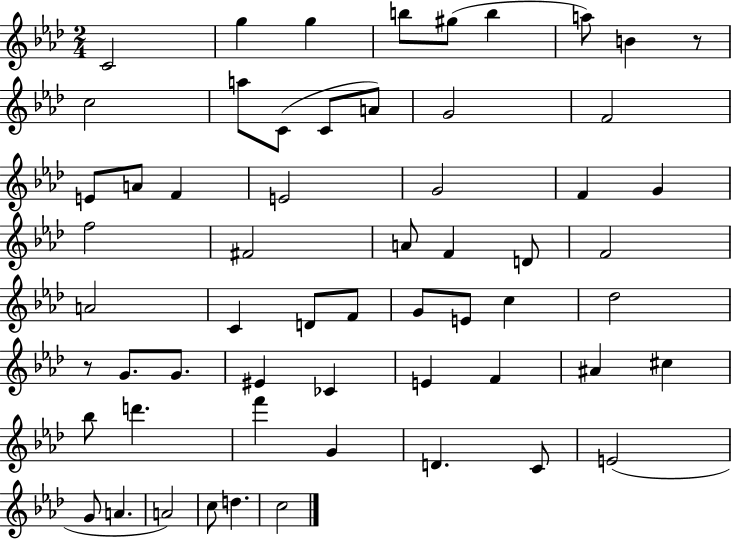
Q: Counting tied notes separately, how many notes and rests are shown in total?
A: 59